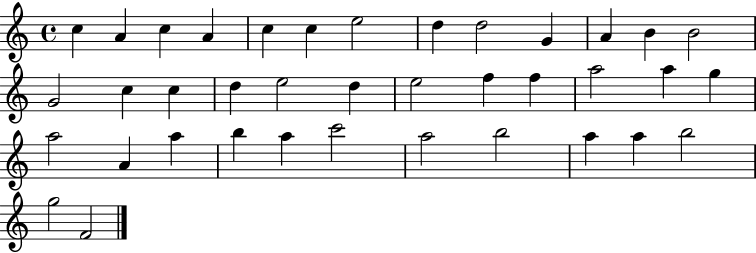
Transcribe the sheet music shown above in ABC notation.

X:1
T:
M:C
L:1/8
K:C
c2 A2 c2 A2 | c2 c2 e4 | d2 d4 G2 | A2 B2 B4 |
G4 c2 c2 | d2 e4 d2 | e4 f2 f2 | a4 a2 g2 |
a4 A2 a2 | b2 a2 c'4 | a4 b4 | a2 a2 b4 |
g4 F4 |]